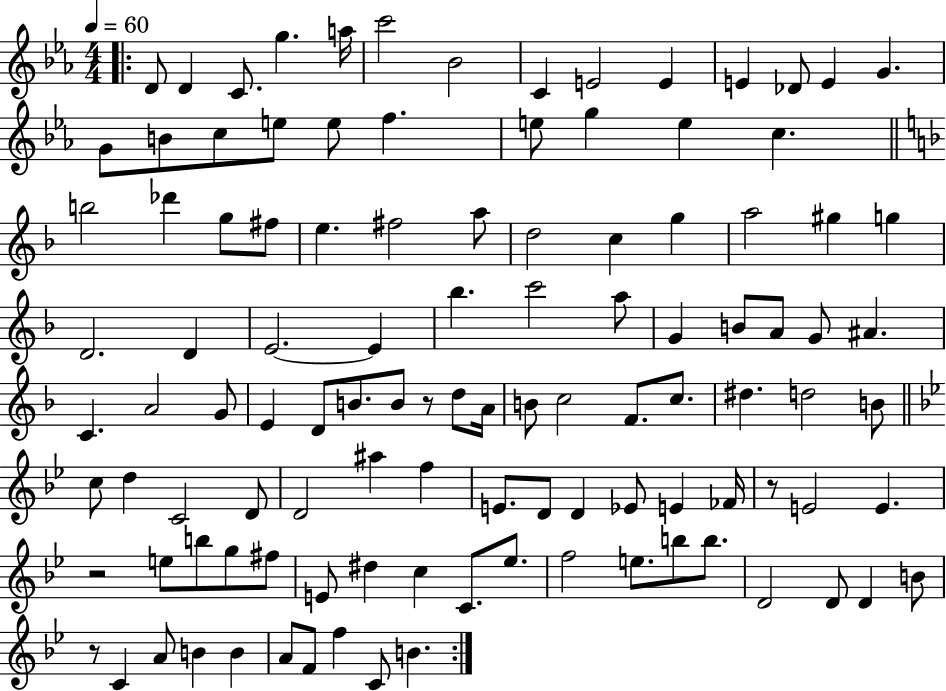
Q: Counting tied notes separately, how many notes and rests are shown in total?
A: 110